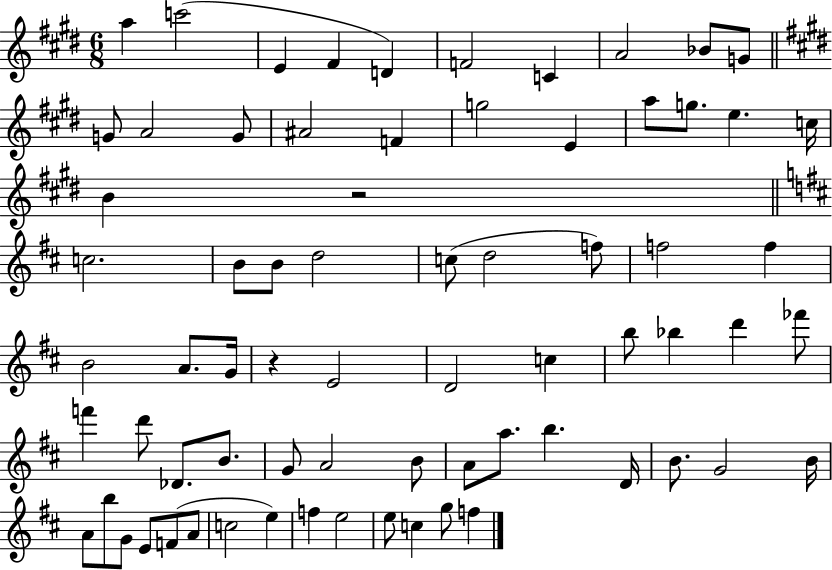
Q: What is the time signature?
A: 6/8